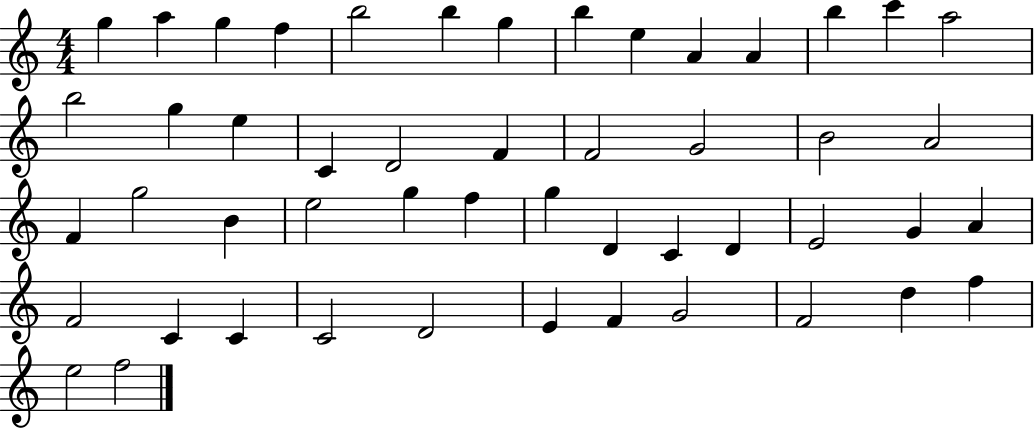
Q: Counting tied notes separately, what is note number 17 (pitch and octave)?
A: E5